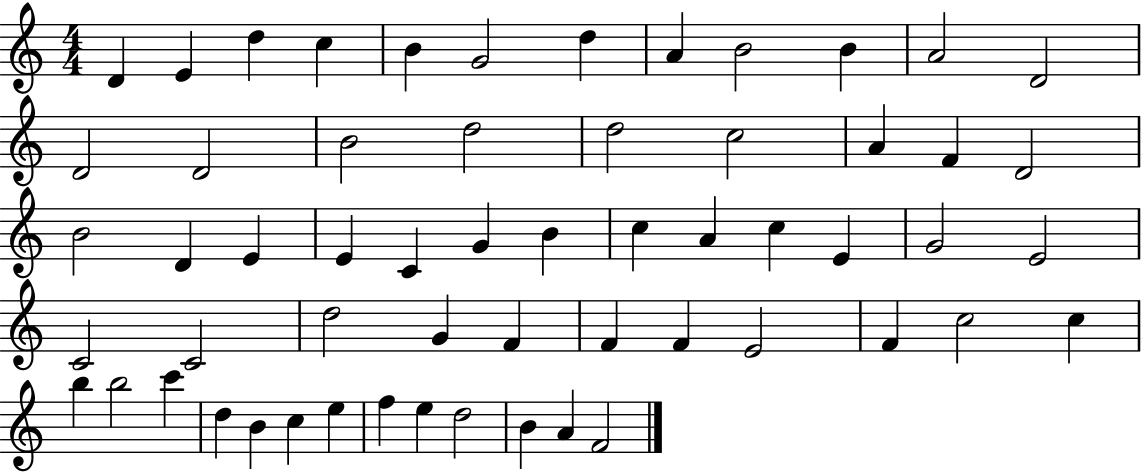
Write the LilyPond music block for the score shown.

{
  \clef treble
  \numericTimeSignature
  \time 4/4
  \key c \major
  d'4 e'4 d''4 c''4 | b'4 g'2 d''4 | a'4 b'2 b'4 | a'2 d'2 | \break d'2 d'2 | b'2 d''2 | d''2 c''2 | a'4 f'4 d'2 | \break b'2 d'4 e'4 | e'4 c'4 g'4 b'4 | c''4 a'4 c''4 e'4 | g'2 e'2 | \break c'2 c'2 | d''2 g'4 f'4 | f'4 f'4 e'2 | f'4 c''2 c''4 | \break b''4 b''2 c'''4 | d''4 b'4 c''4 e''4 | f''4 e''4 d''2 | b'4 a'4 f'2 | \break \bar "|."
}